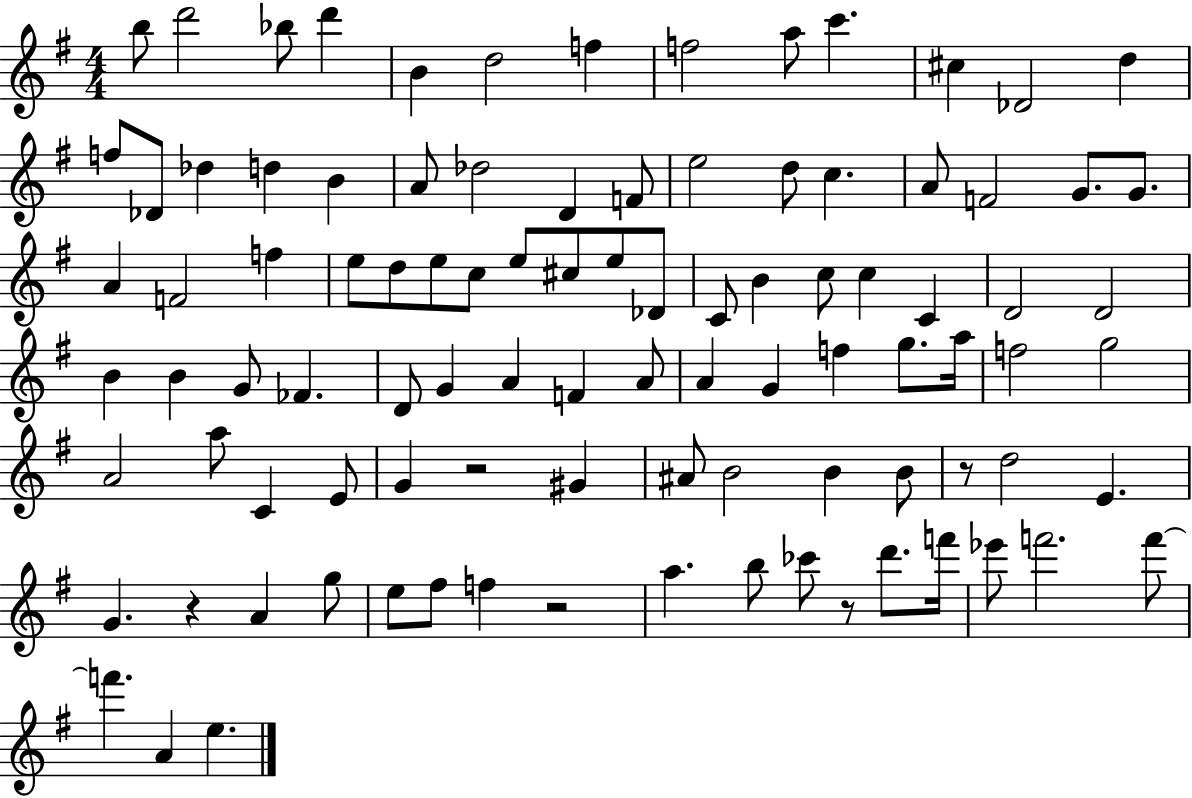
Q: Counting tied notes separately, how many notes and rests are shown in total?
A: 97